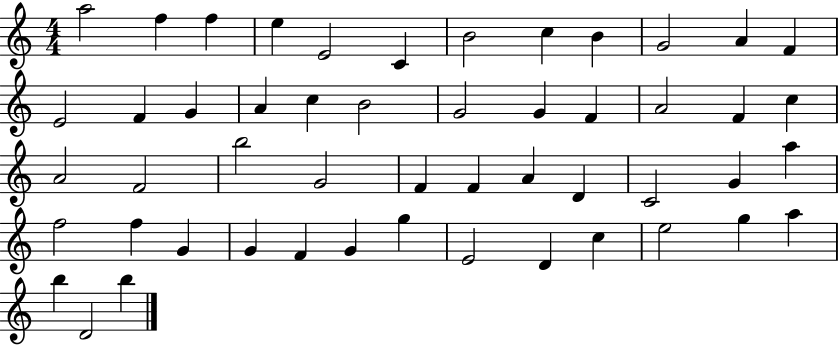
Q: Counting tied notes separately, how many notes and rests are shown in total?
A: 51